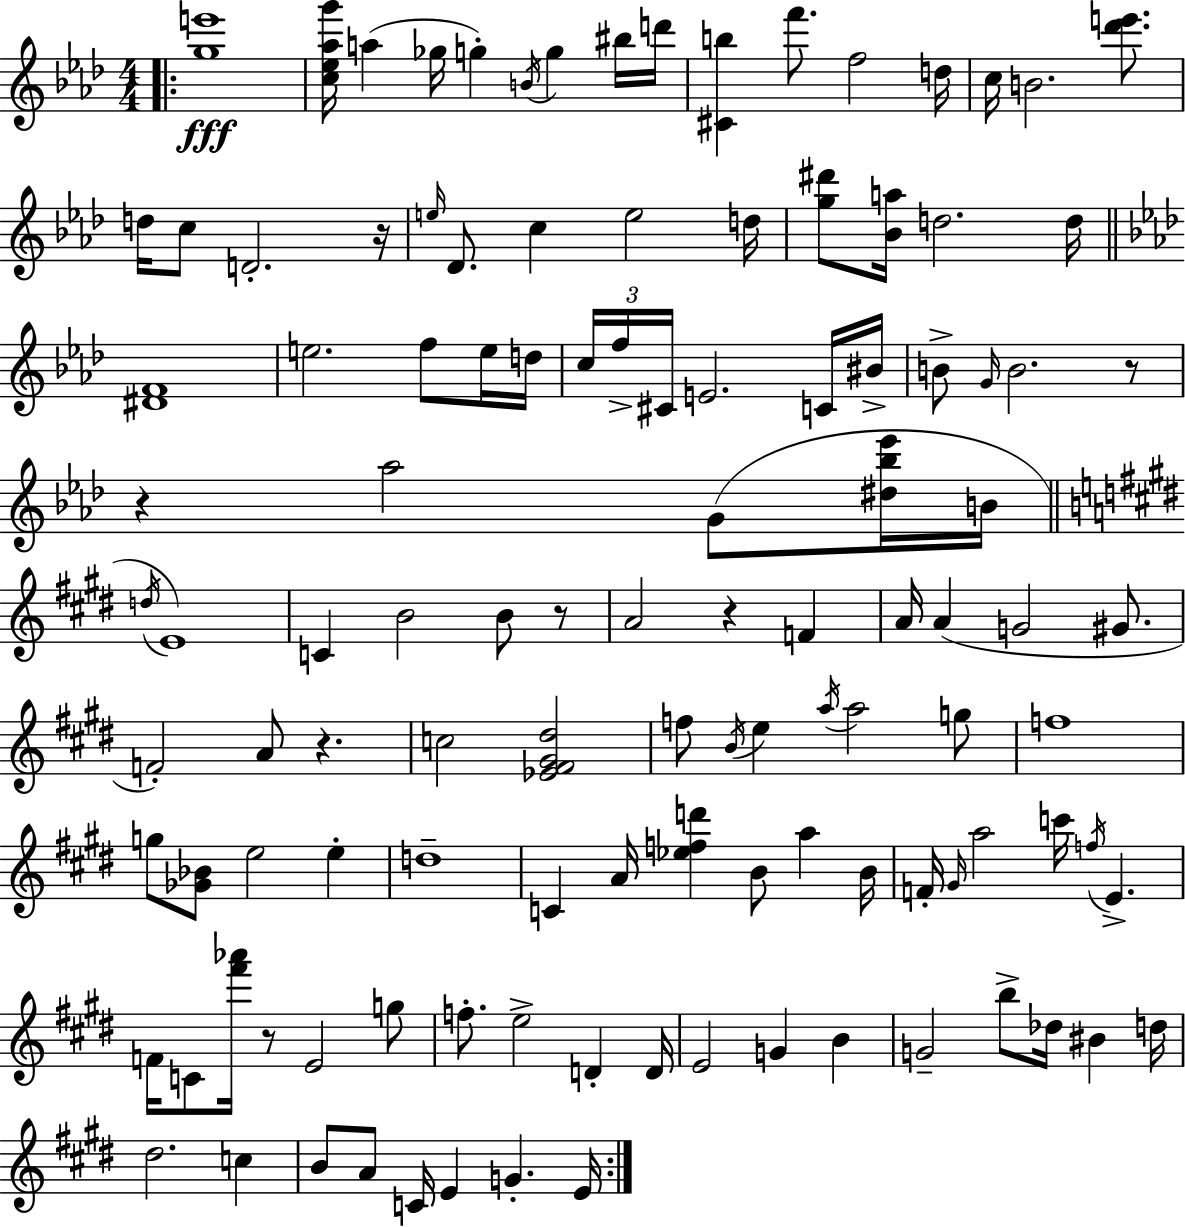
{
  \clef treble
  \numericTimeSignature
  \time 4/4
  \key f \minor
  \repeat volta 2 { \bar ".|:" <g'' e'''>1\fff | <c'' ees'' aes'' g'''>16 a''4( ges''16 g''4-.) \acciaccatura { b'16 } g''4 bis''16 d'''16 | <cis' b''>4 f'''8. f''2 d''16 | c''16 b'2. <des''' e'''>8. | \break d''16 c''8 d'2.-. r16 | \grace { e''16 } des'8. c''4 e''2 d''16 | <g'' dis'''>8 <bes' a''>16 d''2. d''16 | \bar "||" \break \key aes \major <dis' f'>1 | e''2. f''8 e''16 d''16 | \tuplet 3/2 { c''16 f''16-> cis'16 } e'2. c'16 bis'16-> | b'8-> \grace { g'16 } b'2. r8 | \break r4 aes''2 g'8( <dis'' bes'' ees'''>16 b'16 | \bar "||" \break \key e \major \acciaccatura { d''16 } e'1) | c'4 b'2 b'8 r8 | a'2 r4 f'4 | a'16 a'4( g'2 gis'8. | \break f'2-.) a'8 r4. | c''2 <ees' fis' gis' dis''>2 | f''8 \acciaccatura { b'16 } e''4 \acciaccatura { a''16 } a''2 g''8 | f''1 | \break g''8 <ges' bes'>8 e''2 e''4-. | d''1-- | c'4 a'16 <ees'' f'' d'''>4 b'8 a''4 b'16 | f'16-. \grace { gis'16 } a''2 c'''16 \acciaccatura { f''16 } e'4.-> | \break f'16 c'8 <fis''' aes'''>16 r8 e'2 g''8 | f''8.-. e''2-> d'4-. d'16 | e'2 g'4 b'4 | g'2-- b''8-> des''16 bis'4 d''16 | \break dis''2. c''4 | b'8 a'8 c'16 e'4 g'4.-. e'16 | }
}